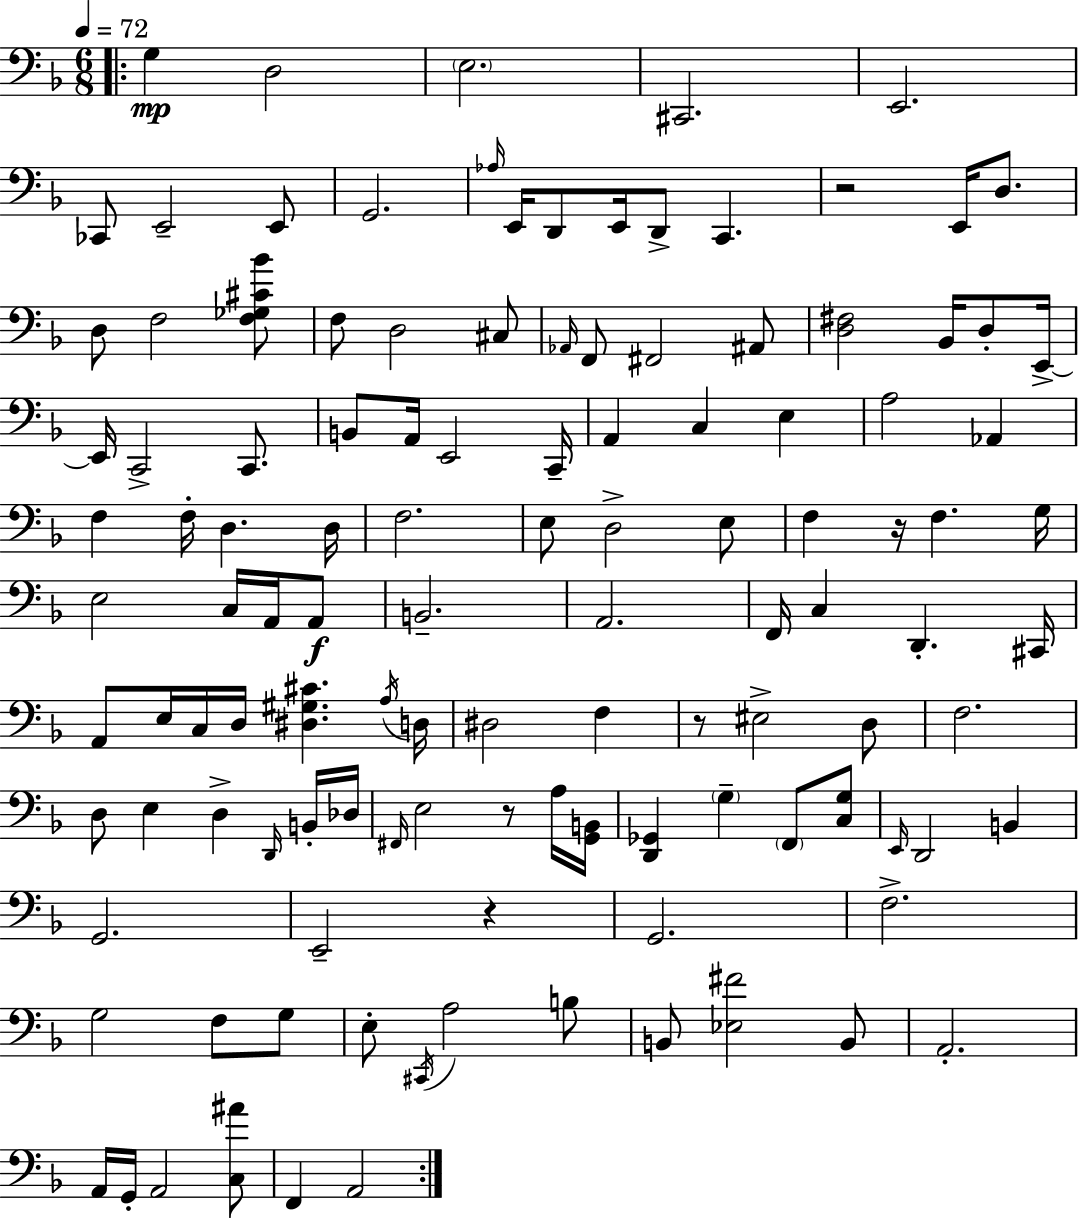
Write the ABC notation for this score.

X:1
T:
M:6/8
L:1/8
Q:1/4=72
K:Dm clef=bass
|: !mp!G,2 D,4 | E,6 | ^C,,6 | E,,6 |
_C,, !tenuto!E,,4 E,, | G,,6 | {_A,/2} E,,/2 D,, E,,/2 !accent!D,, C,,3 | z4 E,,/2 D,3/2 |
D, F,4 [F,_G,^CB] | F, D,4 ^C, | {_A,,/2} F,, ^F,,4 ^A,, | [D,^F,]4 B,,/2 .D, !accent!E,,/2- |
E,,/2 !accent!C,,4 C,,3/2 | =B,, A,,/2 E,,4 !tenuto!C,,/2 | A,,2 C,2 E,2 | A,4 _A,,2 |
F,2 .F,/2 D,3 D,/2 | F,6 | E, !accent!D,4 E, | F,2 z/2 F,3 G,/2 |
E,4 C,/2 A,,/2 !f!A,, | !tenuto!=B,,6 | A,,6 | F,,/2 C,2 .D,,3 ^C,,/2 |
A,, E,/2 C,/2 D,/2 [^D,^G,^C]3 {/A,/2} =D,/2 | ^D,4 F,2 | z !accent!^E,4 D, | F,6 |
D, E,2 !accent!D,2 {D,,/2} .=B,,/2 _D,/2 | {^F,,/2} E,4 z A,/2 [G,,=B,,]/2 | [D,,_G,,]2 !tenuto!=G,2 F,, [C,=G,] | {E,,/2} D,,4 =B,,2 |
G,,6 | !tenuto!E,,4 z2 | G,,6 | !accent!F,6 |
G,4 F, G, | .E, {/^C,,/2} A,4 =B, | =B,, [_E,^F]4 =B,, | .A,,6 |
A,,/2 .G,,/2 A,,4 [C,^A] | F,,2 A,,4 :|